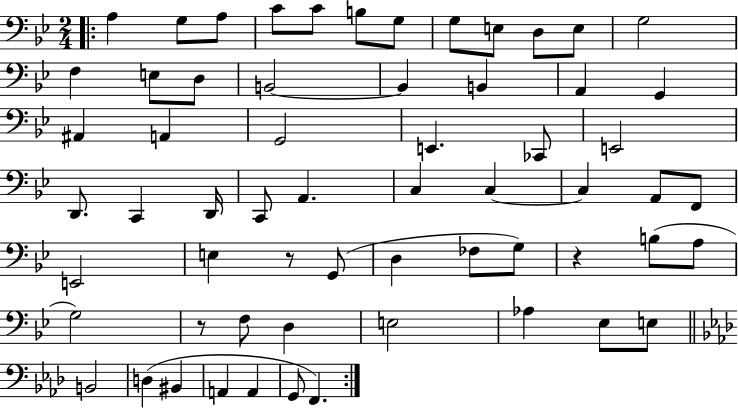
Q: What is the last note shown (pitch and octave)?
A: F2